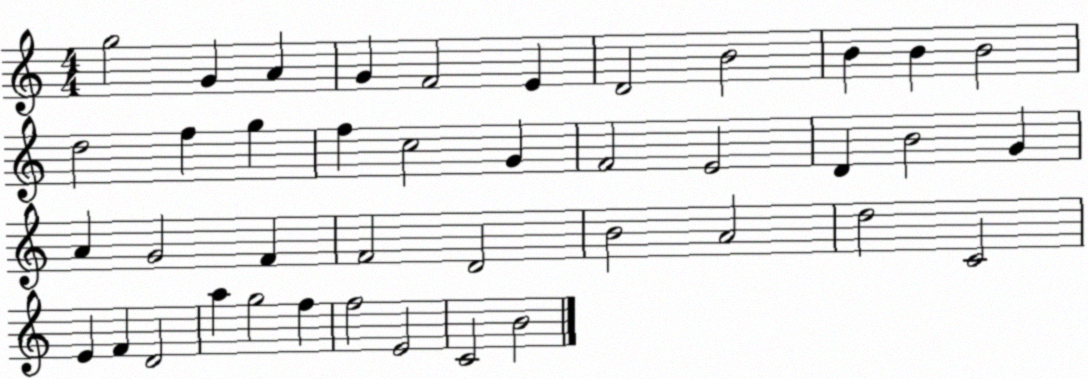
X:1
T:
M:4/4
L:1/8
K:C
g4 G2 A2 | G2 F4 E2 | D4 B4 | B2 B2 B4 |
d4 f2 g2 | f2 c4 G2 | F4 E4 | D2 B4 G2 |
A2 G4 F2 | F4 D4 | B4 A4 | d4 C4 |
E2 F2 D4 | a2 g4 f2 | f4 E4 | C4 B4 |]